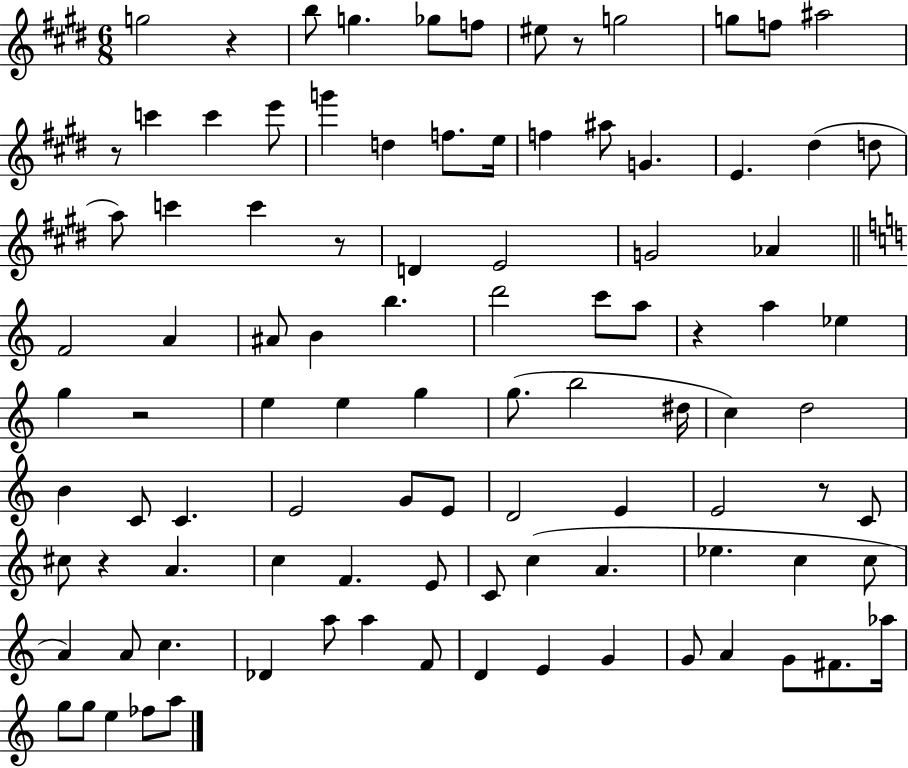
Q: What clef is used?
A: treble